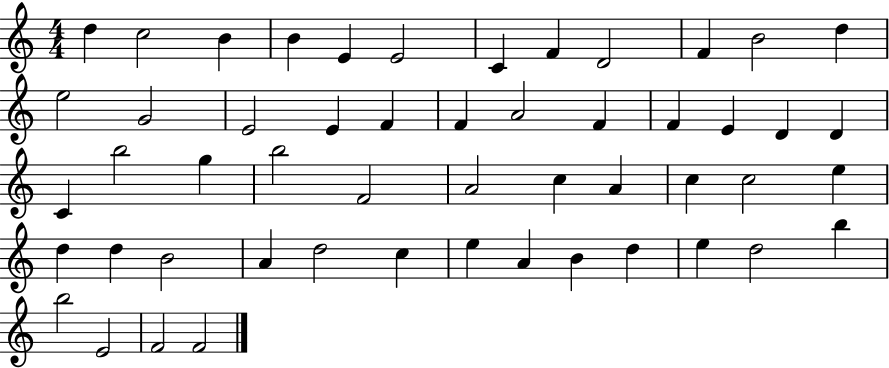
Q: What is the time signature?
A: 4/4